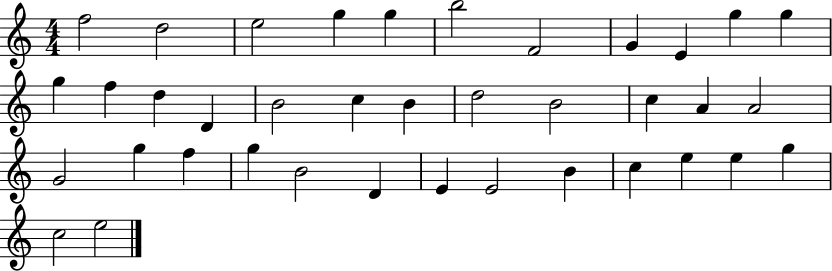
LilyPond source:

{
  \clef treble
  \numericTimeSignature
  \time 4/4
  \key c \major
  f''2 d''2 | e''2 g''4 g''4 | b''2 f'2 | g'4 e'4 g''4 g''4 | \break g''4 f''4 d''4 d'4 | b'2 c''4 b'4 | d''2 b'2 | c''4 a'4 a'2 | \break g'2 g''4 f''4 | g''4 b'2 d'4 | e'4 e'2 b'4 | c''4 e''4 e''4 g''4 | \break c''2 e''2 | \bar "|."
}